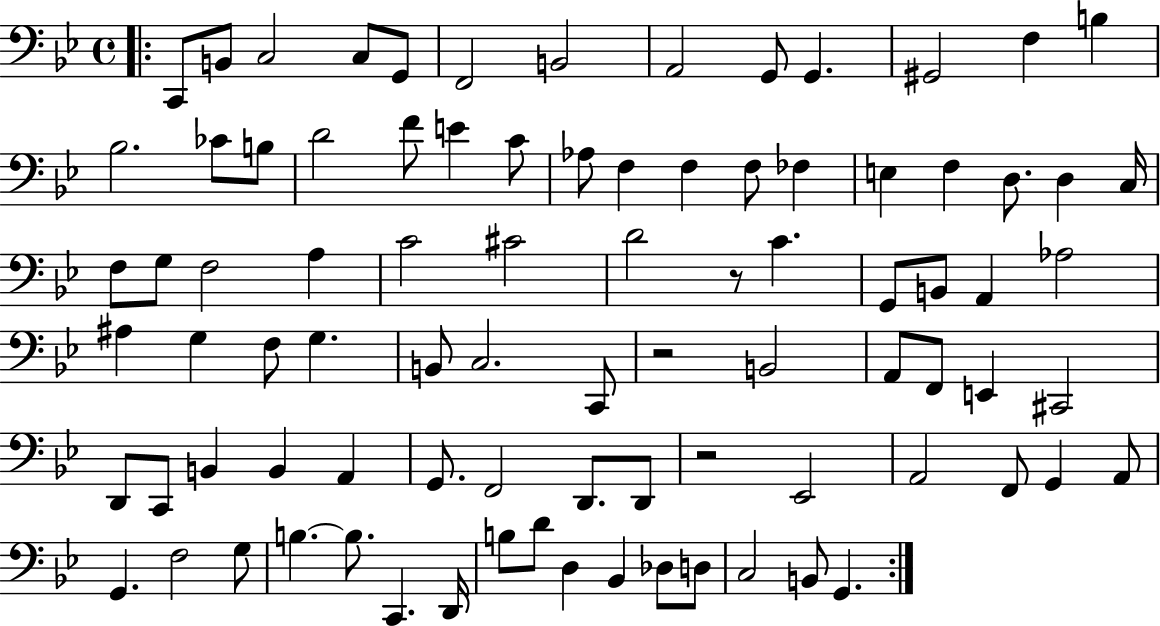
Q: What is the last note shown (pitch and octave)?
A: G2